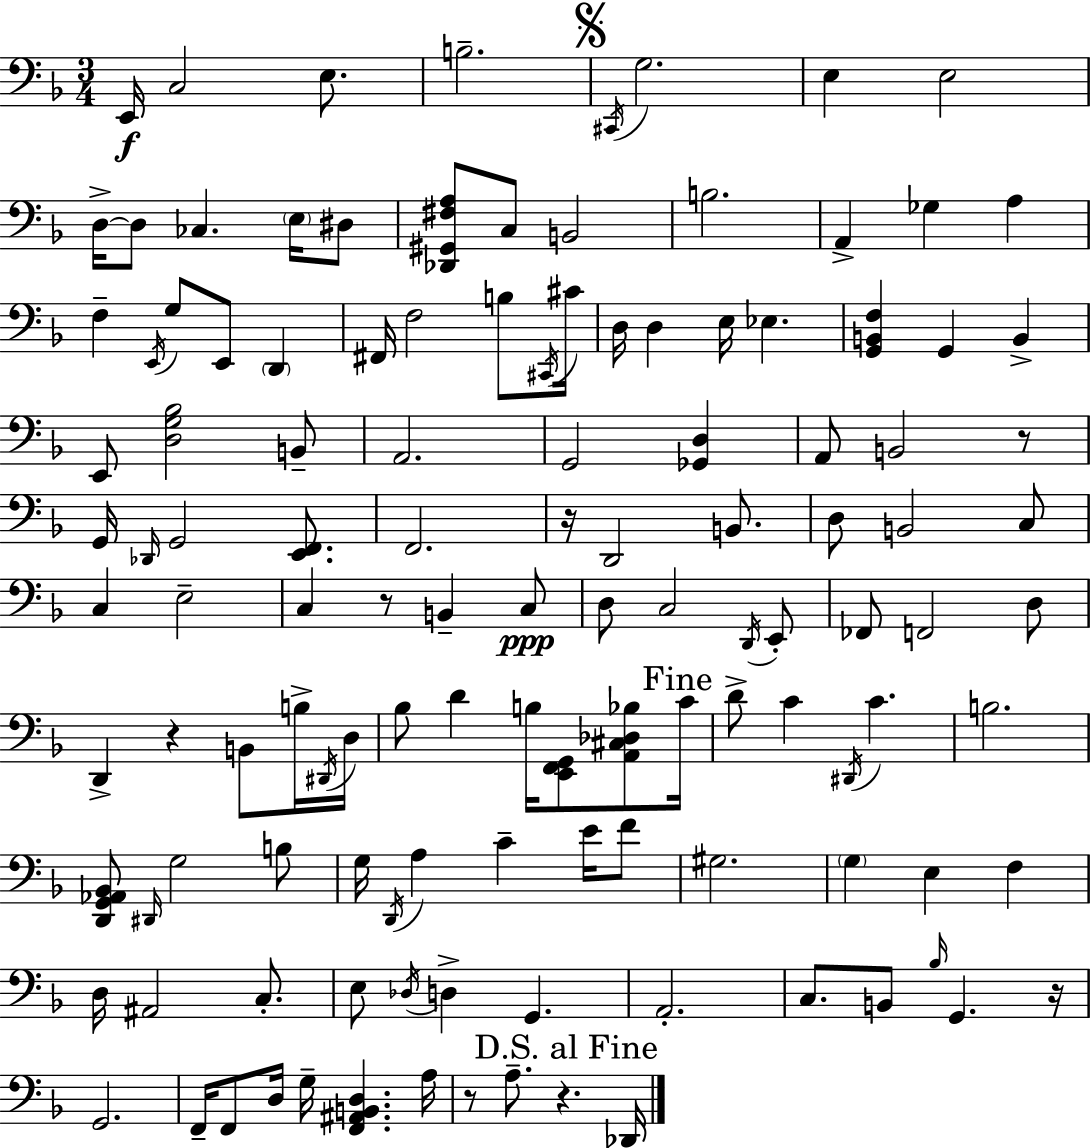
E2/s C3/h E3/e. B3/h. {C#2/s} G3/h. E3/q E3/h D3/s D3/e Cb3/q. E3/s D#3/e [Db2,G#2,F#3,A3]/e C3/e B2/h B3/h. A2/q Gb3/q A3/q F3/q {E2/s} G3/e E2/e D2/q F#2/s F3/h B3/e {C#2/s} C#4/s D3/s D3/q E3/s Eb3/q. [G2,B2,F3]/q G2/q B2/q E2/e [D3,G3,Bb3]/h B2/e A2/h. G2/h [Gb2,D3]/q A2/e B2/h R/e G2/s {Db2/s} G2/h [E2,F2]/e. F2/h. R/s D2/h B2/e. D3/e B2/h C3/e C3/q E3/h C3/q R/e B2/q C3/e D3/e C3/h {D2/s} E2/e Fb2/e F2/h D3/e D2/q R/q B2/e B3/s {D#2/s} D3/s Bb3/e D4/q B3/s [E2,F2,G2]/e [A2,C#3,Db3,Bb3]/e C4/s D4/e C4/q {D#2/s} C4/q. B3/h. [D2,G2,Ab2,Bb2]/e {D#2/s} G3/h B3/e G3/s {D2/s} A3/q C4/q E4/s F4/e G#3/h. G3/q E3/q F3/q D3/s A#2/h C3/e. E3/e {Db3/s} D3/q G2/q. A2/h. C3/e. B2/e {Bb3/s} G2/q. R/s G2/h. F2/s F2/e D3/s G3/s [F2,A#2,B2,D3]/q. A3/s R/e A3/e. R/q. Db2/s